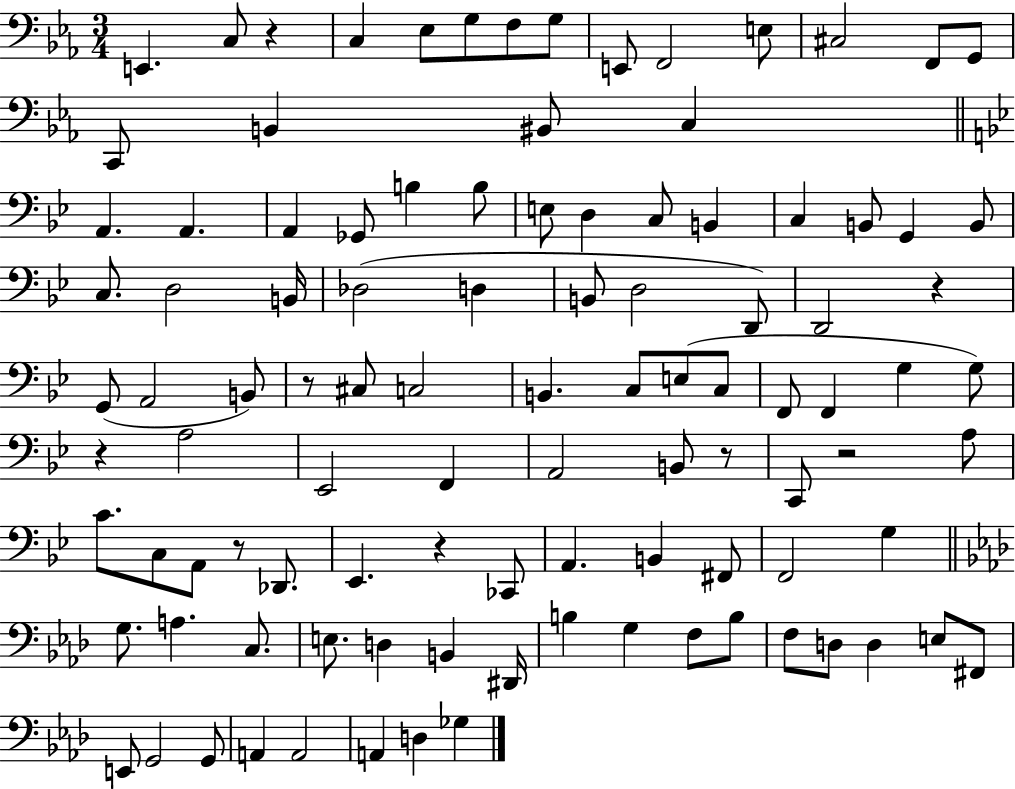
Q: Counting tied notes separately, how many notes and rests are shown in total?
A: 103